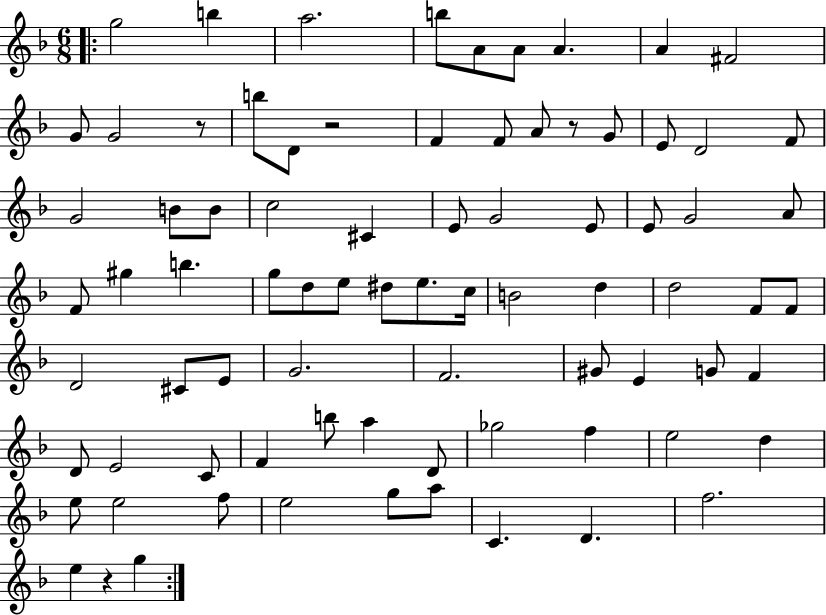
G5/h B5/q A5/h. B5/e A4/e A4/e A4/q. A4/q F#4/h G4/e G4/h R/e B5/e D4/e R/h F4/q F4/e A4/e R/e G4/e E4/e D4/h F4/e G4/h B4/e B4/e C5/h C#4/q E4/e G4/h E4/e E4/e G4/h A4/e F4/e G#5/q B5/q. G5/e D5/e E5/e D#5/e E5/e. C5/s B4/h D5/q D5/h F4/e F4/e D4/h C#4/e E4/e G4/h. F4/h. G#4/e E4/q G4/e F4/q D4/e E4/h C4/e F4/q B5/e A5/q D4/e Gb5/h F5/q E5/h D5/q E5/e E5/h F5/e E5/h G5/e A5/e C4/q. D4/q. F5/h. E5/q R/q G5/q